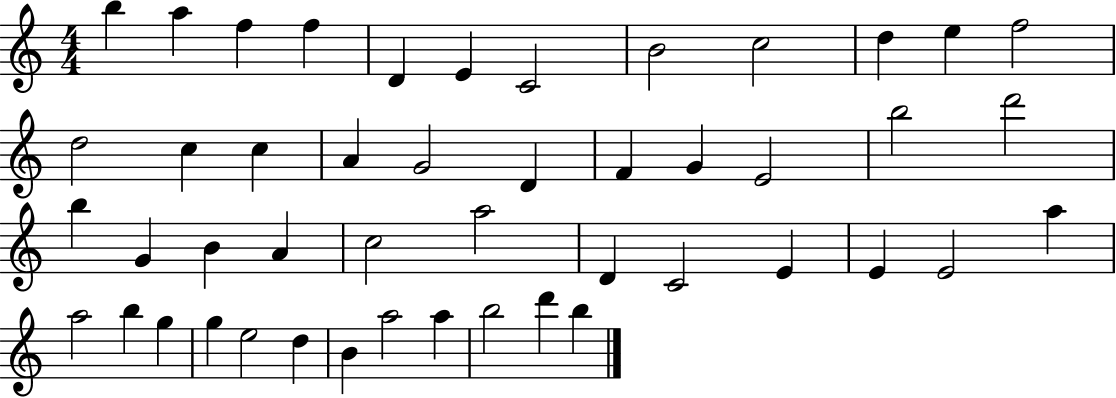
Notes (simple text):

B5/q A5/q F5/q F5/q D4/q E4/q C4/h B4/h C5/h D5/q E5/q F5/h D5/h C5/q C5/q A4/q G4/h D4/q F4/q G4/q E4/h B5/h D6/h B5/q G4/q B4/q A4/q C5/h A5/h D4/q C4/h E4/q E4/q E4/h A5/q A5/h B5/q G5/q G5/q E5/h D5/q B4/q A5/h A5/q B5/h D6/q B5/q